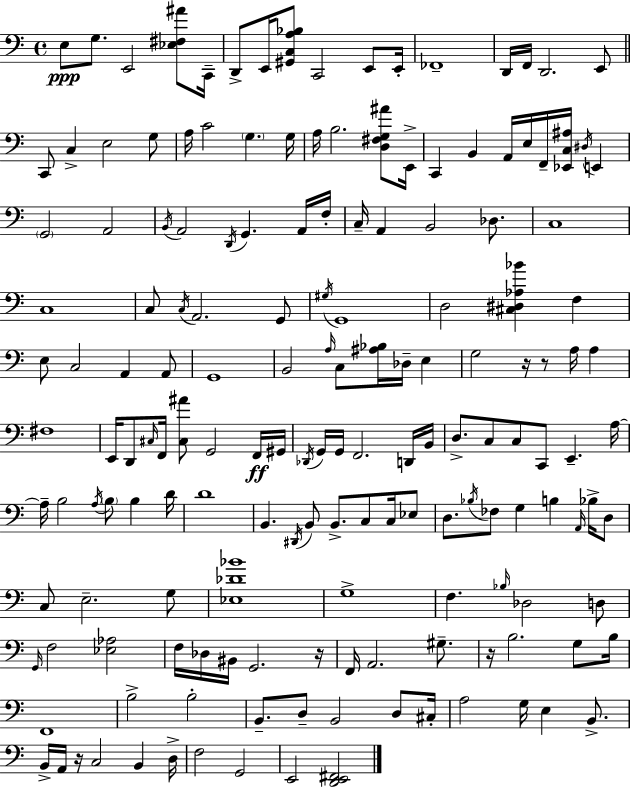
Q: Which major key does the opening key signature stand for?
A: C major